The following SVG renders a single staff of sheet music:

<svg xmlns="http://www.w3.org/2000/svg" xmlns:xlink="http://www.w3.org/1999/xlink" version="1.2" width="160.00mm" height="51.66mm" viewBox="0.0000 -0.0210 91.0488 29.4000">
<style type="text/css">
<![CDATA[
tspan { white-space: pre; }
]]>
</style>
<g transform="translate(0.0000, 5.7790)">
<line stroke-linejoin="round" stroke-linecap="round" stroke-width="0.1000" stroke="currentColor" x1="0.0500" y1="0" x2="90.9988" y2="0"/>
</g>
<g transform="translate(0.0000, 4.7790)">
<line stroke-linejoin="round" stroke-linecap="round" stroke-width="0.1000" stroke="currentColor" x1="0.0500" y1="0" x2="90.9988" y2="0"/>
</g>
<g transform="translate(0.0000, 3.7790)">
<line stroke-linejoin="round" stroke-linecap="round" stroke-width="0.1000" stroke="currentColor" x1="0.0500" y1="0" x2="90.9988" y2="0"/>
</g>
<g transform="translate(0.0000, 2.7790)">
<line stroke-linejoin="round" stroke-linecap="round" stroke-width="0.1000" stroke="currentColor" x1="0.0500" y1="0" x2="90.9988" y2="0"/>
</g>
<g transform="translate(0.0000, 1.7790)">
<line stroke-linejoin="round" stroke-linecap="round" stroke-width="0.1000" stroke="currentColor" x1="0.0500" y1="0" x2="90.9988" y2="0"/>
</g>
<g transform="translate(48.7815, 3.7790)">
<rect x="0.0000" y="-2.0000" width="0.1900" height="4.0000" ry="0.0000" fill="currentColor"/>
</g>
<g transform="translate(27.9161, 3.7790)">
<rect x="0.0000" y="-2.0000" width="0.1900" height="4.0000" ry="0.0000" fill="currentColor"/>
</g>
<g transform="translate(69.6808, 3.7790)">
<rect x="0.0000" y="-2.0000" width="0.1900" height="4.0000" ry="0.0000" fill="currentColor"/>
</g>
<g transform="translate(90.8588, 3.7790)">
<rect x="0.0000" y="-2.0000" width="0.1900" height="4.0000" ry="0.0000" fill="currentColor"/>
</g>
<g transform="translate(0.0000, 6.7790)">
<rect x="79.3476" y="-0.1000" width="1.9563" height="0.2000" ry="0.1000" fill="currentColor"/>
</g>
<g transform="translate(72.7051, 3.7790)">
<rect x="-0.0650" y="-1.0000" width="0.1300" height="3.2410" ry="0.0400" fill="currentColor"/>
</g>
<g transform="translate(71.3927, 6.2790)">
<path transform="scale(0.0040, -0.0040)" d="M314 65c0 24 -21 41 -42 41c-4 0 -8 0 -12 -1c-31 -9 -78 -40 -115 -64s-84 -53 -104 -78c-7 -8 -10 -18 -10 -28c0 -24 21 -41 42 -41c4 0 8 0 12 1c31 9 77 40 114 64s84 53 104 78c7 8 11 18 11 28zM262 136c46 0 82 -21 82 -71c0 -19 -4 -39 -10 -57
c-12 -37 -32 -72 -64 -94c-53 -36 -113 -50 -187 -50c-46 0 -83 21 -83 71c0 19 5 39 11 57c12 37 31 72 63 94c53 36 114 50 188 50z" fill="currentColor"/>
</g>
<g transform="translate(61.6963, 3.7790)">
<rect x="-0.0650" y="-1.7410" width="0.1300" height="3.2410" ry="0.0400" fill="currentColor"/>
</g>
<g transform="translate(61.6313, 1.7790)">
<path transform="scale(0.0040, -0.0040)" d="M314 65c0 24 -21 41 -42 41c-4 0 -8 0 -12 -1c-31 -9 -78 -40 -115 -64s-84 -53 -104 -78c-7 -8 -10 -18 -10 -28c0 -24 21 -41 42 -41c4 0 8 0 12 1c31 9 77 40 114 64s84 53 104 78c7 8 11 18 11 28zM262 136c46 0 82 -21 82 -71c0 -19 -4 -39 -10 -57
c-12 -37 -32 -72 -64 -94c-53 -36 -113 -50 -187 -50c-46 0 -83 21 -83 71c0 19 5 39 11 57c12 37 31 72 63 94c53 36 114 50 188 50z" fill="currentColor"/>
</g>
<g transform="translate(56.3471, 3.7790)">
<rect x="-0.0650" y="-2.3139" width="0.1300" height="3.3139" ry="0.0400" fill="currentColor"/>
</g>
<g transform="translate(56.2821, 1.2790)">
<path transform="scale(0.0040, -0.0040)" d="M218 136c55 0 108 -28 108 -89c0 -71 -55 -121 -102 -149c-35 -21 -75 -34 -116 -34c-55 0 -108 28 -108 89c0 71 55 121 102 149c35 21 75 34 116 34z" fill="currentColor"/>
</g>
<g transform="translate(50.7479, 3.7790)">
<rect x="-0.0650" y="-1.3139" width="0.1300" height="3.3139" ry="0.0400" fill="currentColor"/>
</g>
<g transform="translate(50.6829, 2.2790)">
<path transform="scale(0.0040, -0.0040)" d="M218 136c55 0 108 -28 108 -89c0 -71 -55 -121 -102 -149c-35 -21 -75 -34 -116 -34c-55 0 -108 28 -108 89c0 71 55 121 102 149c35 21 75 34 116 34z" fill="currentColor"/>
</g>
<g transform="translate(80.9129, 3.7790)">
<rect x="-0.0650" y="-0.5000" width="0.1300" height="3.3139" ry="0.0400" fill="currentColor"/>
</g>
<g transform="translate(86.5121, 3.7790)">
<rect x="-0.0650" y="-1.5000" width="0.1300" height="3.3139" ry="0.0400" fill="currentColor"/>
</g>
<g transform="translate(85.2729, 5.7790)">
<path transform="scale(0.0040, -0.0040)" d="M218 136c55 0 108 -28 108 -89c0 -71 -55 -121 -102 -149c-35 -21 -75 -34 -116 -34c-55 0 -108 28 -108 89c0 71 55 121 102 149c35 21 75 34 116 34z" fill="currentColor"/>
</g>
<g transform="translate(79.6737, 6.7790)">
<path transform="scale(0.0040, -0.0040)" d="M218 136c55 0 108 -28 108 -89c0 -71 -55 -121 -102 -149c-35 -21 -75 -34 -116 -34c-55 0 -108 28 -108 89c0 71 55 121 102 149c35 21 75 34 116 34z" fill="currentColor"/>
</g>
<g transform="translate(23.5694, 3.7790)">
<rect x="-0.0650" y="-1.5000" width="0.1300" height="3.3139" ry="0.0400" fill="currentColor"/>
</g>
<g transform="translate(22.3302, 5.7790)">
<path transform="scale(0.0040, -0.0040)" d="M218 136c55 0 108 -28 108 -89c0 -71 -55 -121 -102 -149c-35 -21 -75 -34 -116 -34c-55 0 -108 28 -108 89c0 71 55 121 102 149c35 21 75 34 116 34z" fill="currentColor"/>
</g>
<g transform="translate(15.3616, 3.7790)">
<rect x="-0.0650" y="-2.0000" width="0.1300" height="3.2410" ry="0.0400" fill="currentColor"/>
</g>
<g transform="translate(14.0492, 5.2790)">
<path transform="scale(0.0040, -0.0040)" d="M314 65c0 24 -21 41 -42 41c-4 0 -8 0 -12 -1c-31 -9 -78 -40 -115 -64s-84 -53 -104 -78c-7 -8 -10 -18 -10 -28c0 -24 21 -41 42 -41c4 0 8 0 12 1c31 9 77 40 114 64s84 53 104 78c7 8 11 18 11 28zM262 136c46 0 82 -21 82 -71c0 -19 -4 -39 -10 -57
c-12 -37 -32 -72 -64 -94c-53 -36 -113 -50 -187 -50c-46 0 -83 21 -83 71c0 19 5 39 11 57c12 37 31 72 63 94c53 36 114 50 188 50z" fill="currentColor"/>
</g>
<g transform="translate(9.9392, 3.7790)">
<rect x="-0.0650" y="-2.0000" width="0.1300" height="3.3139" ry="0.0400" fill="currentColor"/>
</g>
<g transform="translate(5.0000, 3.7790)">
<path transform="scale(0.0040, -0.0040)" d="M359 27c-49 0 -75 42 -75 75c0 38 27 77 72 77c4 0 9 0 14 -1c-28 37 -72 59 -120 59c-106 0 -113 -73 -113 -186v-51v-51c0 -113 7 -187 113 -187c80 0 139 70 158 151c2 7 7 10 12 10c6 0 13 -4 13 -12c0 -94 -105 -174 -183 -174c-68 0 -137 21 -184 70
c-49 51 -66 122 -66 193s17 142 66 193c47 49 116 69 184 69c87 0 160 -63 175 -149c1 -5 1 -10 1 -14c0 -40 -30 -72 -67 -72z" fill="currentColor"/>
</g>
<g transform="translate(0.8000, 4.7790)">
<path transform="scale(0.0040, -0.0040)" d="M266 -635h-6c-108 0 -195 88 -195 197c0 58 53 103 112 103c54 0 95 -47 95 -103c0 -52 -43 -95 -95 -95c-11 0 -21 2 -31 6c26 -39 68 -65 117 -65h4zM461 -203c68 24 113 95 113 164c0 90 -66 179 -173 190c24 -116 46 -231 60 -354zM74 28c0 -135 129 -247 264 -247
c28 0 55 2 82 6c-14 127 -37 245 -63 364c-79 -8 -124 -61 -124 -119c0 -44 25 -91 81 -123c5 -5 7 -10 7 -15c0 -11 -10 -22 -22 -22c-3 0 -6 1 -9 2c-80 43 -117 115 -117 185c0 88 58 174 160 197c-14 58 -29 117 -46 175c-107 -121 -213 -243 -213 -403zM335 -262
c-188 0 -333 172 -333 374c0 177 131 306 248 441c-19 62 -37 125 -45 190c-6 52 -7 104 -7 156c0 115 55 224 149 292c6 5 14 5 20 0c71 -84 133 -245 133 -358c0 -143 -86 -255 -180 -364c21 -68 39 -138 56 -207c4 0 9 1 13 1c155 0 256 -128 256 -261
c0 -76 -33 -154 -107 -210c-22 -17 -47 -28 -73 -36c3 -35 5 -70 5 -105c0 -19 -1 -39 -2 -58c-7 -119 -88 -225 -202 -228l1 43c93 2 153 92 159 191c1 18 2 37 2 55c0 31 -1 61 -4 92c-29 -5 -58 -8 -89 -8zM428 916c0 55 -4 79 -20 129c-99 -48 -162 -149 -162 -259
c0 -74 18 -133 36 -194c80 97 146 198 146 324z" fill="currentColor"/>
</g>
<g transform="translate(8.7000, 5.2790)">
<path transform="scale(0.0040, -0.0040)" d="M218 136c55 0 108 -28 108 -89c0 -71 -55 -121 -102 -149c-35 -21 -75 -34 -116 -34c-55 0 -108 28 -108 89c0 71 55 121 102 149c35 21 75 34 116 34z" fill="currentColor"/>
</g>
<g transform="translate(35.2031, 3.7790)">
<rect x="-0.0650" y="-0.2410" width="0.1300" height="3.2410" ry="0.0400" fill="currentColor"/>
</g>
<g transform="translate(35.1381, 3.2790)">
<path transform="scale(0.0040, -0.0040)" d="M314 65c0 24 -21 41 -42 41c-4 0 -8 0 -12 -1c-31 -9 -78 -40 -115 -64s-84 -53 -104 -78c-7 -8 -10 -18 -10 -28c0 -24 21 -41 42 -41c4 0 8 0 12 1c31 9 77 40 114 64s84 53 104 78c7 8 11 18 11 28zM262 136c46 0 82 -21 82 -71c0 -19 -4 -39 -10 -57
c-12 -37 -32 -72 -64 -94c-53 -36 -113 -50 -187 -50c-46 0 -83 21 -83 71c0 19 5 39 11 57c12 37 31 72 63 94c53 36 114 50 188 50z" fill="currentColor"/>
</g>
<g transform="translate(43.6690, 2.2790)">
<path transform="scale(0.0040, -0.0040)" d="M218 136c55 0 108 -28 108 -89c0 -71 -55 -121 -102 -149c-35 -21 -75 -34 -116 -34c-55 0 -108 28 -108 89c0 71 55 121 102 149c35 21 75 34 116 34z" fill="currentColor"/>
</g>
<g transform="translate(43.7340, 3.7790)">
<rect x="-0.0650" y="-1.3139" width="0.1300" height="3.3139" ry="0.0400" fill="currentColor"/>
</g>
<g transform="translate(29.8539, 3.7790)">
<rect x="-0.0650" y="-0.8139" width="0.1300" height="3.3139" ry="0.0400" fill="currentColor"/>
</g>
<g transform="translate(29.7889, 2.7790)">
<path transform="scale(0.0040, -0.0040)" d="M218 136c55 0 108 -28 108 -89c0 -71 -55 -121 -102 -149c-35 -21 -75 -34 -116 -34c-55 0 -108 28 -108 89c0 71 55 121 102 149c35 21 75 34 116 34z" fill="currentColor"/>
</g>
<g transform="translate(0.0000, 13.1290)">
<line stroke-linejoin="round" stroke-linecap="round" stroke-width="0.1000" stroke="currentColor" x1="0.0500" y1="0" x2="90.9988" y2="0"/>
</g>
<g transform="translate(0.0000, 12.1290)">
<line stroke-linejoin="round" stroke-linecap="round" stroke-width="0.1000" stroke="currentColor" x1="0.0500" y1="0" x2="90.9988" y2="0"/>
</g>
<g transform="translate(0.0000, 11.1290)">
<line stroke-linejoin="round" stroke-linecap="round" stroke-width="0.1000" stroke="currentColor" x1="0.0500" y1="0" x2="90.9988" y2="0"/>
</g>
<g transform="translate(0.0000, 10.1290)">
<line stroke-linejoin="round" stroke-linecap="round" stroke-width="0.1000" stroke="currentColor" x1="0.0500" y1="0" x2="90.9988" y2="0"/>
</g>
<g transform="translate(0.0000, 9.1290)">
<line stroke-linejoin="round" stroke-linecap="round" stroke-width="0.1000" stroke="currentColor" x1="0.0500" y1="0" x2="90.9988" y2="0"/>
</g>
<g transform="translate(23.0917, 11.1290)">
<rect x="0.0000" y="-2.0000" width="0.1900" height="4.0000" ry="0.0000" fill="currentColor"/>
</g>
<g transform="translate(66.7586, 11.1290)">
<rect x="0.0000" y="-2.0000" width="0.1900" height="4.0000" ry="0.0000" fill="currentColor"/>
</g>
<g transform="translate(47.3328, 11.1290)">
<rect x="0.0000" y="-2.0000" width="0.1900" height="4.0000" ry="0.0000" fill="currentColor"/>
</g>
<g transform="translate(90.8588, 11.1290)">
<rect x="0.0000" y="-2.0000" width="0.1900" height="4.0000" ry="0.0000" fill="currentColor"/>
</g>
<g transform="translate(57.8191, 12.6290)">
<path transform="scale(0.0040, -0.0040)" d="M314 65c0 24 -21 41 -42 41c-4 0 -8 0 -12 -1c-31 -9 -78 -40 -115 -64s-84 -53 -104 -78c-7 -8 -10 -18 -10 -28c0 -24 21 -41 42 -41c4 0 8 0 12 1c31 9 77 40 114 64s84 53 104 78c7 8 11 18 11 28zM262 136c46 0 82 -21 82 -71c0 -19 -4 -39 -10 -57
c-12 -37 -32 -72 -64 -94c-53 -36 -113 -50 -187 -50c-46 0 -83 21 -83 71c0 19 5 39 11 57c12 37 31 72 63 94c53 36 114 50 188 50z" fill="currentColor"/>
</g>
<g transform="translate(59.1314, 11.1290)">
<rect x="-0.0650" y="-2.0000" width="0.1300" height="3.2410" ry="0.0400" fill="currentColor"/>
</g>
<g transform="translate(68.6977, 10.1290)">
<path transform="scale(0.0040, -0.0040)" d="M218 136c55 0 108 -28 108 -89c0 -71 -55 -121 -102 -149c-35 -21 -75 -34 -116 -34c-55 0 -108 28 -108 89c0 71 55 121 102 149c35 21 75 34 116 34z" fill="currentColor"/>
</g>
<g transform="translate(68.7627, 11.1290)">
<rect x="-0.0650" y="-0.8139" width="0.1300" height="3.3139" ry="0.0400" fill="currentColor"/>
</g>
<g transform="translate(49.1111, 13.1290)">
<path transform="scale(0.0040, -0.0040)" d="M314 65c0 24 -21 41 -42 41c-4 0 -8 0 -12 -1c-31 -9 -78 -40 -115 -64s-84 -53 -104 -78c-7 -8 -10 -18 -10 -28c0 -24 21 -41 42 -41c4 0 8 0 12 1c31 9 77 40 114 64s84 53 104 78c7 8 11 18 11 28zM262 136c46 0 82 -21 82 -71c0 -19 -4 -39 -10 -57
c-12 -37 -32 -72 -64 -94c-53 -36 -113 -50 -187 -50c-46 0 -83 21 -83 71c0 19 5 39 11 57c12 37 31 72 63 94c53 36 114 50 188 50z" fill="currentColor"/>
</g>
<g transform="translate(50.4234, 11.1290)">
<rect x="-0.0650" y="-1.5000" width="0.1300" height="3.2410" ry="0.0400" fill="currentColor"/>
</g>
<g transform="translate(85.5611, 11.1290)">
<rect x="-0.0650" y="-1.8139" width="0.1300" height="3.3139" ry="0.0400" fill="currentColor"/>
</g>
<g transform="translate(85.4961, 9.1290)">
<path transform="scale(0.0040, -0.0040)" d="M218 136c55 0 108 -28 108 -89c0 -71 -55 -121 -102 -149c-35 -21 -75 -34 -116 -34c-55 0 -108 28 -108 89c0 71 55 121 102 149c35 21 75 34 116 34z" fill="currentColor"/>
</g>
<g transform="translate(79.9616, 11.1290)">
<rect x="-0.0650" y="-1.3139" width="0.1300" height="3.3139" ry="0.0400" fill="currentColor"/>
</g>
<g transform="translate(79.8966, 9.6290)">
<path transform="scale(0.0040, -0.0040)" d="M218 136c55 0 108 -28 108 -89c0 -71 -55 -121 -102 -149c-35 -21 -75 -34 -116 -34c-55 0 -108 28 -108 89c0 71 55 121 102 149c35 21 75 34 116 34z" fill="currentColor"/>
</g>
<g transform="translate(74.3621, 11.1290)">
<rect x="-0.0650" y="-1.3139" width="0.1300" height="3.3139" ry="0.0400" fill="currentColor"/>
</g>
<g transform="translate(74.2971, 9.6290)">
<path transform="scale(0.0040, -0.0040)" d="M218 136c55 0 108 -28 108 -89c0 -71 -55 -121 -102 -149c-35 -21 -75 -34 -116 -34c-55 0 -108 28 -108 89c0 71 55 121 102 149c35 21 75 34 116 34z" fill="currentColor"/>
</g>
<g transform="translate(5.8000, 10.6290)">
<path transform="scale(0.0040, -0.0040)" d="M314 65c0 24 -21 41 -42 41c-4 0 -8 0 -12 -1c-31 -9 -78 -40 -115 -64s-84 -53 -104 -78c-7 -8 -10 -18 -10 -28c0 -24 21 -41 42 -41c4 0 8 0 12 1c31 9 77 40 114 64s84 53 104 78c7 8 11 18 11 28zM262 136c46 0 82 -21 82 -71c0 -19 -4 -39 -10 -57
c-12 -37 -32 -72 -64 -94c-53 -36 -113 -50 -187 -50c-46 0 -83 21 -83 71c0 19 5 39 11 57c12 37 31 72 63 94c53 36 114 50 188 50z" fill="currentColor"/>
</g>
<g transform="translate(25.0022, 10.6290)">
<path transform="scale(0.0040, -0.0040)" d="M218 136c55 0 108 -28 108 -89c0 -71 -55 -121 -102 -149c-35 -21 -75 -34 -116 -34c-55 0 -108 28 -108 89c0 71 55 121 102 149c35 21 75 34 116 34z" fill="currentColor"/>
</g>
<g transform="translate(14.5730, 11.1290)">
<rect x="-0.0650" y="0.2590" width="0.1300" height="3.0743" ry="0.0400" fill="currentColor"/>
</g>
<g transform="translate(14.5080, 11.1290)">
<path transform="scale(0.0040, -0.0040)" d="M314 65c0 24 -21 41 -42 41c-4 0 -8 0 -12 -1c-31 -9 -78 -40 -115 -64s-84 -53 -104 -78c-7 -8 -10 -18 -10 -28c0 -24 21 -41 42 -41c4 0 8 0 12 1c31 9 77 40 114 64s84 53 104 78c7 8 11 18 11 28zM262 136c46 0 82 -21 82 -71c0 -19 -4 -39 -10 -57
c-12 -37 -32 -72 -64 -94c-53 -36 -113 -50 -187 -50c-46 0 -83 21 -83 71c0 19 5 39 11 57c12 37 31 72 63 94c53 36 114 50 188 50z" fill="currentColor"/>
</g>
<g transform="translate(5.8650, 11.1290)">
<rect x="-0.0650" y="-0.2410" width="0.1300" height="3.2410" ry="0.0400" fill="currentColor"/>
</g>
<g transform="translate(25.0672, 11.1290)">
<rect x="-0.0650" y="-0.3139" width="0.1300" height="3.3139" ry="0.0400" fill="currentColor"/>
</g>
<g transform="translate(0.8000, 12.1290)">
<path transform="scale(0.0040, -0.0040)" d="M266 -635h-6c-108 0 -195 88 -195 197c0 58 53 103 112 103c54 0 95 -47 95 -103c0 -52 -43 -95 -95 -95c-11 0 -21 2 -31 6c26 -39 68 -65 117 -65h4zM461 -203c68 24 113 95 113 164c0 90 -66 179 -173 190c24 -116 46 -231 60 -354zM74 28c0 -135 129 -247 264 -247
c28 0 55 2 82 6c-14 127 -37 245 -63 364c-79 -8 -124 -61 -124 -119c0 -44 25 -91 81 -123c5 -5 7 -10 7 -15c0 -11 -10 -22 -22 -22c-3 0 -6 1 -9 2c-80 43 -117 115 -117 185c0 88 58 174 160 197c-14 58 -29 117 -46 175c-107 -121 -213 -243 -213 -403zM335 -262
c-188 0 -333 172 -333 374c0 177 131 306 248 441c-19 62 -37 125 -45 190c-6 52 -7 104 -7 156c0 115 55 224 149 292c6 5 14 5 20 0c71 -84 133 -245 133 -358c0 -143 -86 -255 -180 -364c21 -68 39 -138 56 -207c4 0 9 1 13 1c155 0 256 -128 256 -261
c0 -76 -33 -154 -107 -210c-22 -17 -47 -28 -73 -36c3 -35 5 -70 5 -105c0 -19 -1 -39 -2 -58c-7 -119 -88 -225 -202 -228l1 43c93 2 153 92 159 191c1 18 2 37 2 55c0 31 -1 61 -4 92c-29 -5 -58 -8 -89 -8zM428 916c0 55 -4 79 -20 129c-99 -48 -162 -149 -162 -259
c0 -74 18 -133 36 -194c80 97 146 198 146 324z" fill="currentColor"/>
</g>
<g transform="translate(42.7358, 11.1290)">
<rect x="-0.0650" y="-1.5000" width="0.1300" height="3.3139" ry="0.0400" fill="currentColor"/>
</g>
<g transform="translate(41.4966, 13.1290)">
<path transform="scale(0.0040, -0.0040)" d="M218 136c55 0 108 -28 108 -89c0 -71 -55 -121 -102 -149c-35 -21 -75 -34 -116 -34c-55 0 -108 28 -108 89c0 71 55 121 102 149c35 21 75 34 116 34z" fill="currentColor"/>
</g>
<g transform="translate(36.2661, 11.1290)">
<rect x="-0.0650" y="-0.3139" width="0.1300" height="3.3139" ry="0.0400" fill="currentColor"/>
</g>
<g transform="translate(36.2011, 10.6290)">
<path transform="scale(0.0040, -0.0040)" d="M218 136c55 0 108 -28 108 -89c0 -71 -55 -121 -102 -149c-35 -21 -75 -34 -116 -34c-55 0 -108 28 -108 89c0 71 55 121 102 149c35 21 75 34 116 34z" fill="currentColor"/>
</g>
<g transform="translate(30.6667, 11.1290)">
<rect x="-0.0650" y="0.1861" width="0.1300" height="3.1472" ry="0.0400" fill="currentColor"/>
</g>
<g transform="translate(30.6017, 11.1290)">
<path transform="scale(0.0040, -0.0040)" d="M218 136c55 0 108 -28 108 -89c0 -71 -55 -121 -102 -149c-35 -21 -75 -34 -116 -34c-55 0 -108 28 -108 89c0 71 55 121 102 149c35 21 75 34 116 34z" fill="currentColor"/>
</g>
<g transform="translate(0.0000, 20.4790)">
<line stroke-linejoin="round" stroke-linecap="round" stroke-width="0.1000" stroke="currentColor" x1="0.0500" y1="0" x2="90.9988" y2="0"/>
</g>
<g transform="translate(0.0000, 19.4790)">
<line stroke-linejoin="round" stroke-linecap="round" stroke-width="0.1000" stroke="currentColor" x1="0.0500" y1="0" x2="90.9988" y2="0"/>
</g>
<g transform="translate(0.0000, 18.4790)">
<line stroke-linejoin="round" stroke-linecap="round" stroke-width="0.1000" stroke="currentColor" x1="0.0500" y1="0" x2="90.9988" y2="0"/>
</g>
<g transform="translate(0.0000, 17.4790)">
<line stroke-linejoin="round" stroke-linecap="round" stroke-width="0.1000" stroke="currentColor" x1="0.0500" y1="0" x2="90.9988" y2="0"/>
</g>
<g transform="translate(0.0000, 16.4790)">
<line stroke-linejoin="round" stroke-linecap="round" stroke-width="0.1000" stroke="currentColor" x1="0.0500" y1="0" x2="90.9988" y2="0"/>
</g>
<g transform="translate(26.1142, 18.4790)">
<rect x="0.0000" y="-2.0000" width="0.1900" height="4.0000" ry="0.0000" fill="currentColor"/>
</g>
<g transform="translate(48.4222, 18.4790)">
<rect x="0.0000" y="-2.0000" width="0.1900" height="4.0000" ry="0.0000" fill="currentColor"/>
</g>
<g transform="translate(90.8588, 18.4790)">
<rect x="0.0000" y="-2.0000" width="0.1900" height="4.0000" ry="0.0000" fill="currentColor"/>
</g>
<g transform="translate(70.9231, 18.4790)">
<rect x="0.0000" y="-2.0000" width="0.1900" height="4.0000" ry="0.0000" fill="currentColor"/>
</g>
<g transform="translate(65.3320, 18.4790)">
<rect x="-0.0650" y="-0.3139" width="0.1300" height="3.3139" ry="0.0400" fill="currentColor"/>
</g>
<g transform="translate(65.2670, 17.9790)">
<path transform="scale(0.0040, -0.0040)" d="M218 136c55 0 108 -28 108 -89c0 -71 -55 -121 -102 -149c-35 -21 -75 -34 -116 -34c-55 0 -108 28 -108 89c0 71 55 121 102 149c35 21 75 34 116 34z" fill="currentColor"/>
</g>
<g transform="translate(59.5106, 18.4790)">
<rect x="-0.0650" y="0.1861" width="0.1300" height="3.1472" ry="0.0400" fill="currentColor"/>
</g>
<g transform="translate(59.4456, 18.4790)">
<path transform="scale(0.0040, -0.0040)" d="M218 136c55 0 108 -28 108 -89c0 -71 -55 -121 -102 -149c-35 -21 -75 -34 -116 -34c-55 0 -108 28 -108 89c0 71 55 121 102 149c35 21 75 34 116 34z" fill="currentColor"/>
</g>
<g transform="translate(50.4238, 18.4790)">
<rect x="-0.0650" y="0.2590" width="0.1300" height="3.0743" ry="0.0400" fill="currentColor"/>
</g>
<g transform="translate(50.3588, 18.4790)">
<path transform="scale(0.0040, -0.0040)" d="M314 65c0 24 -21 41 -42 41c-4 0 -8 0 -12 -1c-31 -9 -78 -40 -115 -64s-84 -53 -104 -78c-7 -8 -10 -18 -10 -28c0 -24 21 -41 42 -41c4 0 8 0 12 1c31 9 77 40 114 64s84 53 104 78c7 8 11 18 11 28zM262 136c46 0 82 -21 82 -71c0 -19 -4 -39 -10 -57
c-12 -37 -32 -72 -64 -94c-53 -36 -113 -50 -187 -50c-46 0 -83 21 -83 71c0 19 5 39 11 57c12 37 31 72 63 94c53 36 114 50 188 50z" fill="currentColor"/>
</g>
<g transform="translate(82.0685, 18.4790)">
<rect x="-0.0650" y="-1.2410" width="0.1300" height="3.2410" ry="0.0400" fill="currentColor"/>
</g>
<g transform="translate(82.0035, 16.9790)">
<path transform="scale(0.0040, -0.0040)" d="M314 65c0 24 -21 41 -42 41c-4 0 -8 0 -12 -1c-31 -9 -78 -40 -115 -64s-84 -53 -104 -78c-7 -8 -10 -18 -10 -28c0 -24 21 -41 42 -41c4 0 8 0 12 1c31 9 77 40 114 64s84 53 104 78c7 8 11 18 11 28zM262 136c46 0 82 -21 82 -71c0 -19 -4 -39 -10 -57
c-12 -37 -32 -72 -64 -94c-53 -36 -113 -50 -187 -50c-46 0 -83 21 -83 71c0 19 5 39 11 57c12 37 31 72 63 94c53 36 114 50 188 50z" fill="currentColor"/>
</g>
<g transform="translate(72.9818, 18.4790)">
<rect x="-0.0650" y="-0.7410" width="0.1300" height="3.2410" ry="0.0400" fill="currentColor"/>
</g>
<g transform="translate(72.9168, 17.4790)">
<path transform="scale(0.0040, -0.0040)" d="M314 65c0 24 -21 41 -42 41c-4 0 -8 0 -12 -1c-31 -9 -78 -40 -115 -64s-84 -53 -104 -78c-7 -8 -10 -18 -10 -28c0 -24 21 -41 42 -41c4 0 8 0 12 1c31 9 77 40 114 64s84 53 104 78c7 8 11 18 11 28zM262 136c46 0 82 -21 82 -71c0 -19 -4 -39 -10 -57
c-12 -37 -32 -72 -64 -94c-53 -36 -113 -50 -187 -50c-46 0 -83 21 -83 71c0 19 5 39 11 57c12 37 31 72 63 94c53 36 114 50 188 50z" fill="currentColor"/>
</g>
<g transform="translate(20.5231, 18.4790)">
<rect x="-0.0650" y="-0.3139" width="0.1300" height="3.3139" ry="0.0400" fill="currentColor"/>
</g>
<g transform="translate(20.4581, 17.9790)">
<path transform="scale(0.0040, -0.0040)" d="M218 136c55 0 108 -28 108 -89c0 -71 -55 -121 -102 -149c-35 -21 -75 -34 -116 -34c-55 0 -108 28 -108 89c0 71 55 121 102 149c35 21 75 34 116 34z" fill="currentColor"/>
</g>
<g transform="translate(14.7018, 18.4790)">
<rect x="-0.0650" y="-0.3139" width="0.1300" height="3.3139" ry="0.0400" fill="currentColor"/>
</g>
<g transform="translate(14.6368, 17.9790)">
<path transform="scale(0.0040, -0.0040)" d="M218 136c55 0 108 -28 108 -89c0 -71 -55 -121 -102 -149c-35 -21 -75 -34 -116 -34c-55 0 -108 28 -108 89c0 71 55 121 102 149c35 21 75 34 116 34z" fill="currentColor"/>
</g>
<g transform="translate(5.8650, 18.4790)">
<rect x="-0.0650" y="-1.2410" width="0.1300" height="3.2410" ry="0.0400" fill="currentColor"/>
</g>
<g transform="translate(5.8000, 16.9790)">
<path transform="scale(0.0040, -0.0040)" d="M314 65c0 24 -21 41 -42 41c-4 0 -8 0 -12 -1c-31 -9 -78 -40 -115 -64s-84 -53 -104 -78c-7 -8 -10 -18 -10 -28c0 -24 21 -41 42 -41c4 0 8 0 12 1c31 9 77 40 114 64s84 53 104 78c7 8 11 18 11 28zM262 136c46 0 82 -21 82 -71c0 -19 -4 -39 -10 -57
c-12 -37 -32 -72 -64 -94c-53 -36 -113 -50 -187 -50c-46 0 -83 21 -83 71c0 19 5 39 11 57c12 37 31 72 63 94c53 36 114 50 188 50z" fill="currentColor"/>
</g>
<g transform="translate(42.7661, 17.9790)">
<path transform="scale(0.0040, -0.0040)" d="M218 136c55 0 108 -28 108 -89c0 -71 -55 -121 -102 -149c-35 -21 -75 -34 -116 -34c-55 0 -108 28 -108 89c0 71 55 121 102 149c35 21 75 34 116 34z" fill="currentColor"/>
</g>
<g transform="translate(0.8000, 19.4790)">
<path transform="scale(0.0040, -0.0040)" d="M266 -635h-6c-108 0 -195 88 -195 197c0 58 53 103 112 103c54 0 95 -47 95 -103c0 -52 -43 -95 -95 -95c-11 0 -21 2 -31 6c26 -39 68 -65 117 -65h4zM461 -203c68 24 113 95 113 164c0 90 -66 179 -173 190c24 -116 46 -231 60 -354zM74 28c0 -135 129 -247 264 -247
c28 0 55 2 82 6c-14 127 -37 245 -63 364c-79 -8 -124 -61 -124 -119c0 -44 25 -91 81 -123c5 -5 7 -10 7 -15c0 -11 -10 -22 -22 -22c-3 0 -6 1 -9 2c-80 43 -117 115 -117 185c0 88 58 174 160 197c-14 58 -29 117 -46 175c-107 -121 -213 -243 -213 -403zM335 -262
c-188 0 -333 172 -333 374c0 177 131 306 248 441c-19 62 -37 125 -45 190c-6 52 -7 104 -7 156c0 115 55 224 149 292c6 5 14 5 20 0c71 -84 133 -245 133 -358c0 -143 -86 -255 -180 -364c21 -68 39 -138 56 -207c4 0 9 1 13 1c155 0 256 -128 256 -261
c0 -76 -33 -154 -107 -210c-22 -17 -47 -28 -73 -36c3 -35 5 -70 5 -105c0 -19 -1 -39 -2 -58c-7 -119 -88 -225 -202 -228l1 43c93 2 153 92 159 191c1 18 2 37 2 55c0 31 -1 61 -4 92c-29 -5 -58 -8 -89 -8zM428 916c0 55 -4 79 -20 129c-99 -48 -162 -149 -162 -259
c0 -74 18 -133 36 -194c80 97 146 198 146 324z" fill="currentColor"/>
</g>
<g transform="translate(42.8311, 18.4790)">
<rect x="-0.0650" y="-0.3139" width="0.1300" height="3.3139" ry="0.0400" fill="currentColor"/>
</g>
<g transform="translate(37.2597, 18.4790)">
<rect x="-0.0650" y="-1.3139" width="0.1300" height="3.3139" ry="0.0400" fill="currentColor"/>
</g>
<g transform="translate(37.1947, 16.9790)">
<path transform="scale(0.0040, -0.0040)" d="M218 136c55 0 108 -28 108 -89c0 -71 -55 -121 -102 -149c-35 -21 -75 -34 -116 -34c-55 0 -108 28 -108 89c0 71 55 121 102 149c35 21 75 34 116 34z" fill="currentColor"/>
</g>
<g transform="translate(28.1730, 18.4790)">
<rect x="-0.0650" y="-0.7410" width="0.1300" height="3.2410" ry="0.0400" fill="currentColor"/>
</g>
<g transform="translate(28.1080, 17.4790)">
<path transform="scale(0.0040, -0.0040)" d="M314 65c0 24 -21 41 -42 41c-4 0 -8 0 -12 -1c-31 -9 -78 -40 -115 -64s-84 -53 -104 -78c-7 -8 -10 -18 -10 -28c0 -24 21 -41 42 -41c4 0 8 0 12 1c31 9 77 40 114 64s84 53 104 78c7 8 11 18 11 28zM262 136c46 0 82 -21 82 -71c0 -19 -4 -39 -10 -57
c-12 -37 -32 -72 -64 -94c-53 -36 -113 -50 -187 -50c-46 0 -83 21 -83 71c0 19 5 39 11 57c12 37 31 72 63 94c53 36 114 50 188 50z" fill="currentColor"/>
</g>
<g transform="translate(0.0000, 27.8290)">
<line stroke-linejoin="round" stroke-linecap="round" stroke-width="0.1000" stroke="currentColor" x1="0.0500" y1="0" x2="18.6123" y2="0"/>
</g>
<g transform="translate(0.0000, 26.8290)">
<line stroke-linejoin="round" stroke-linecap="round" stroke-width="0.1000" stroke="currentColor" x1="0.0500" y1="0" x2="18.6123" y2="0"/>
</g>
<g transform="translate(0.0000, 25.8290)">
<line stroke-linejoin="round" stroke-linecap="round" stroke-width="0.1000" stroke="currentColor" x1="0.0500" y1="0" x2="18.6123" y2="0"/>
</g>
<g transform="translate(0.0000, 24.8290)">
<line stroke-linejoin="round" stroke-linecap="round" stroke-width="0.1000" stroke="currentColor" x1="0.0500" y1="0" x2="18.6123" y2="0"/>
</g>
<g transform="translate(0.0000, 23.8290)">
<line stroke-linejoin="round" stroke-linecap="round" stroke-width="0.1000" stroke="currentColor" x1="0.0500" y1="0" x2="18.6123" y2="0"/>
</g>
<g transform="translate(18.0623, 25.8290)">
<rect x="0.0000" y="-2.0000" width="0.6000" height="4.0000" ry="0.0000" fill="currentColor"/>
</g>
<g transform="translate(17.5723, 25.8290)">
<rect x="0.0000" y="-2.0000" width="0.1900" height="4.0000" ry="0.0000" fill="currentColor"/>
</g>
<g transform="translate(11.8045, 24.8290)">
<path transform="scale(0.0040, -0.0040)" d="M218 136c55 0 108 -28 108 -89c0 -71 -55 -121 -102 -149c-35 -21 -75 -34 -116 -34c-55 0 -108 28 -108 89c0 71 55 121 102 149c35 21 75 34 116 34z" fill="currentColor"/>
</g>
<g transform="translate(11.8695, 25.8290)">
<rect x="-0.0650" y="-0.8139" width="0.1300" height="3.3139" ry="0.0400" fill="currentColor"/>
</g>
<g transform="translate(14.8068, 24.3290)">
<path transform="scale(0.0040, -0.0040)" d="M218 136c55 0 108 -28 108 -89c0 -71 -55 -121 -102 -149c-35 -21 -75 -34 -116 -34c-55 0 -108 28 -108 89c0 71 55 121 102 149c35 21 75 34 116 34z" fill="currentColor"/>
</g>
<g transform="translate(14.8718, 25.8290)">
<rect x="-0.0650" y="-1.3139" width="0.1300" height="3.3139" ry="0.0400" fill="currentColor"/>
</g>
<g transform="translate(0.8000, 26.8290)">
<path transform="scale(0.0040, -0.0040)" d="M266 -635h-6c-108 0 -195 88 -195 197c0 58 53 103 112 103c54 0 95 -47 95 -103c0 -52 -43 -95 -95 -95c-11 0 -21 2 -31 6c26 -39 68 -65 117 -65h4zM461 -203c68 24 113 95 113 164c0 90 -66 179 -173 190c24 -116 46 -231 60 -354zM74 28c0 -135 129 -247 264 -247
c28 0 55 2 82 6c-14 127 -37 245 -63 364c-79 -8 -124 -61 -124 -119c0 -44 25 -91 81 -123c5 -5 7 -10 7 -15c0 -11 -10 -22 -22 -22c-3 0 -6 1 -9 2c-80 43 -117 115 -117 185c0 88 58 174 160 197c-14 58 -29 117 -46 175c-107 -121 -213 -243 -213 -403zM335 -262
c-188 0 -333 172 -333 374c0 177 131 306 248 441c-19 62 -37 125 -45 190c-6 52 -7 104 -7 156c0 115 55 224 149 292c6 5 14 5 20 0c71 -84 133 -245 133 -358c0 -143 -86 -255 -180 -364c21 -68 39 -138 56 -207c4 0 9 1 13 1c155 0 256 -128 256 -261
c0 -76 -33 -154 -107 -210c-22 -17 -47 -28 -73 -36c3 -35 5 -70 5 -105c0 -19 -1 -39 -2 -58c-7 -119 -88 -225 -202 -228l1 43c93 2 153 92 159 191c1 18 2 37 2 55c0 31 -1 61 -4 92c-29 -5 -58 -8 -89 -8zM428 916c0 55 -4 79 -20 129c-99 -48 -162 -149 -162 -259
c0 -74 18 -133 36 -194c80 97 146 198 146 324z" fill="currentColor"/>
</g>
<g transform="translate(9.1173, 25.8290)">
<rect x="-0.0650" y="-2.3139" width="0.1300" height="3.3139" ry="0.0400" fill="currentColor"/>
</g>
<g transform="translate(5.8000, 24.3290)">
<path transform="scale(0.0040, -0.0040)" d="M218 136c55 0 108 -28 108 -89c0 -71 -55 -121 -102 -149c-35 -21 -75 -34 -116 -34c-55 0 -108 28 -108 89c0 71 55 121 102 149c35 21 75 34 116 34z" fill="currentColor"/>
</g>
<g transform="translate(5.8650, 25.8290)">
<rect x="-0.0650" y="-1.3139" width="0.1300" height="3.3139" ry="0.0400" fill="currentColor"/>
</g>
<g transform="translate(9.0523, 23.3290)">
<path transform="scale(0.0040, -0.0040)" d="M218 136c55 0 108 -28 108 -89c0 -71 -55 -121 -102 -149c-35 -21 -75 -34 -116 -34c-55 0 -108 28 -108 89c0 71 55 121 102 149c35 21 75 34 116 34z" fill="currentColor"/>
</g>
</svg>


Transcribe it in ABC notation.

X:1
T:
M:C
L:1/8
K:C
F2 F4 E2 | d2 c4 e2 | e2 g2 f4 | D4 C2 E2 |
c4 B4 | c2 B2 c2 E2 | E4 F4 | d2 e2 e2 f2 |
e4 c2 c2 | d4 e2 c2 | B4 B2 c2 | d4 e4 |
e2 g2 d2 e2 |]